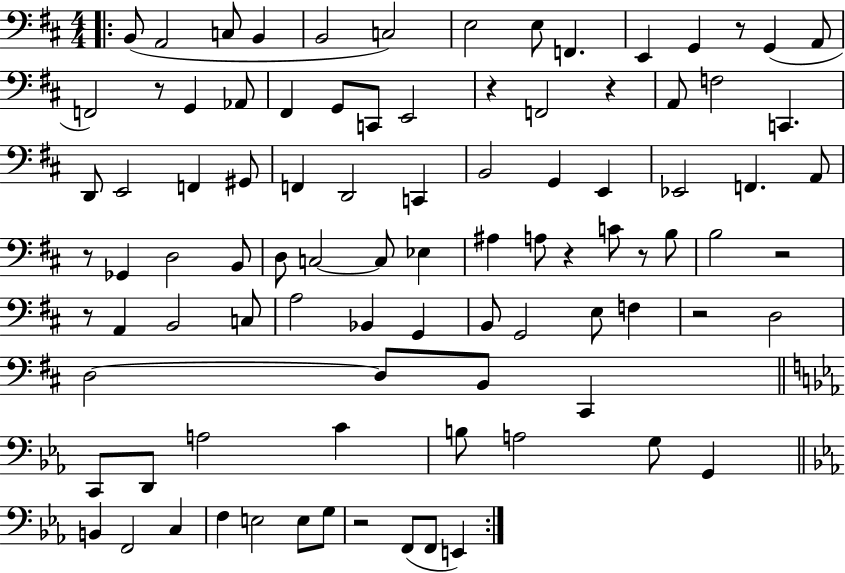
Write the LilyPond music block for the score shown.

{
  \clef bass
  \numericTimeSignature
  \time 4/4
  \key d \major
  \repeat volta 2 { \bar ".|:" b,8( a,2 c8 b,4 | b,2 c2) | e2 e8 f,4. | e,4 g,4 r8 g,4( a,8 | \break f,2) r8 g,4 aes,8 | fis,4 g,8 c,8 e,2 | r4 f,2 r4 | a,8 f2 c,4. | \break d,8 e,2 f,4 gis,8 | f,4 d,2 c,4 | b,2 g,4 e,4 | ees,2 f,4. a,8 | \break r8 ges,4 d2 b,8 | d8 c2~ c8 ees4 | ais4 a8 r4 c'8 r8 b8 | b2 r2 | \break r8 a,4 b,2 c8 | a2 bes,4 g,4 | b,8 g,2 e8 f4 | r2 d2 | \break d2~ d8 b,8 cis,4 | \bar "||" \break \key ees \major c,8 d,8 a2 c'4 | b8 a2 g8 g,4 | \bar "||" \break \key c \minor b,4 f,2 c4 | f4 e2 e8 g8 | r2 f,8( f,8 e,4) | }
}